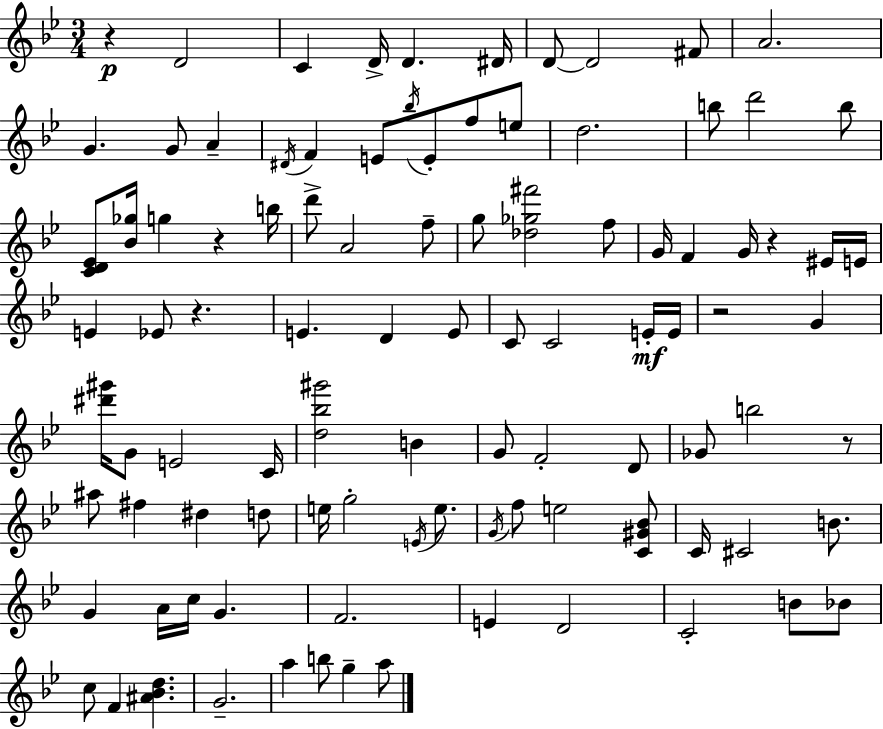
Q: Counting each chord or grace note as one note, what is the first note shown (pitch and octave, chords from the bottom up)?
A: D4